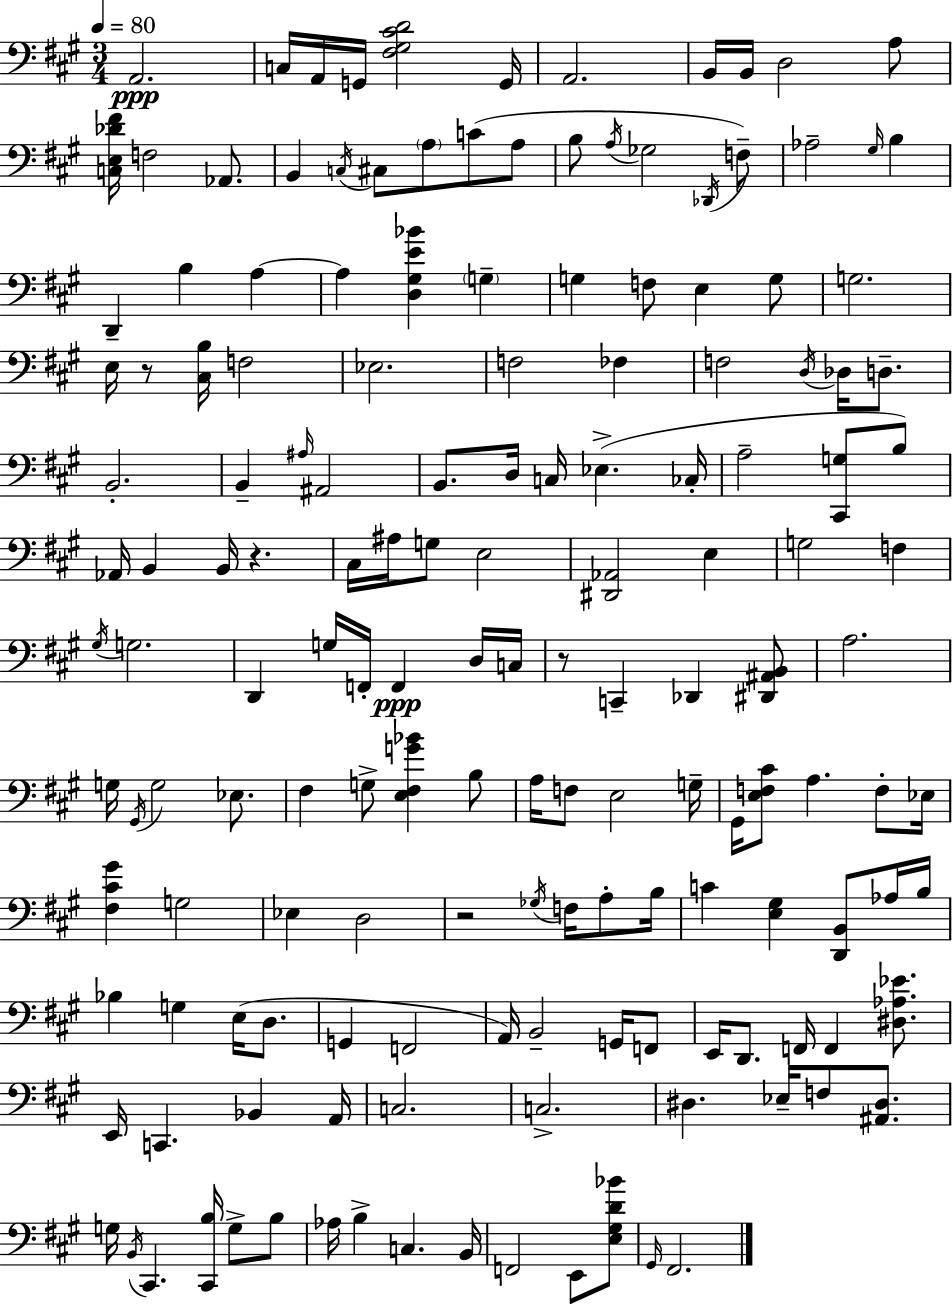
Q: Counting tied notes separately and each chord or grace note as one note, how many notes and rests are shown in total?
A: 158